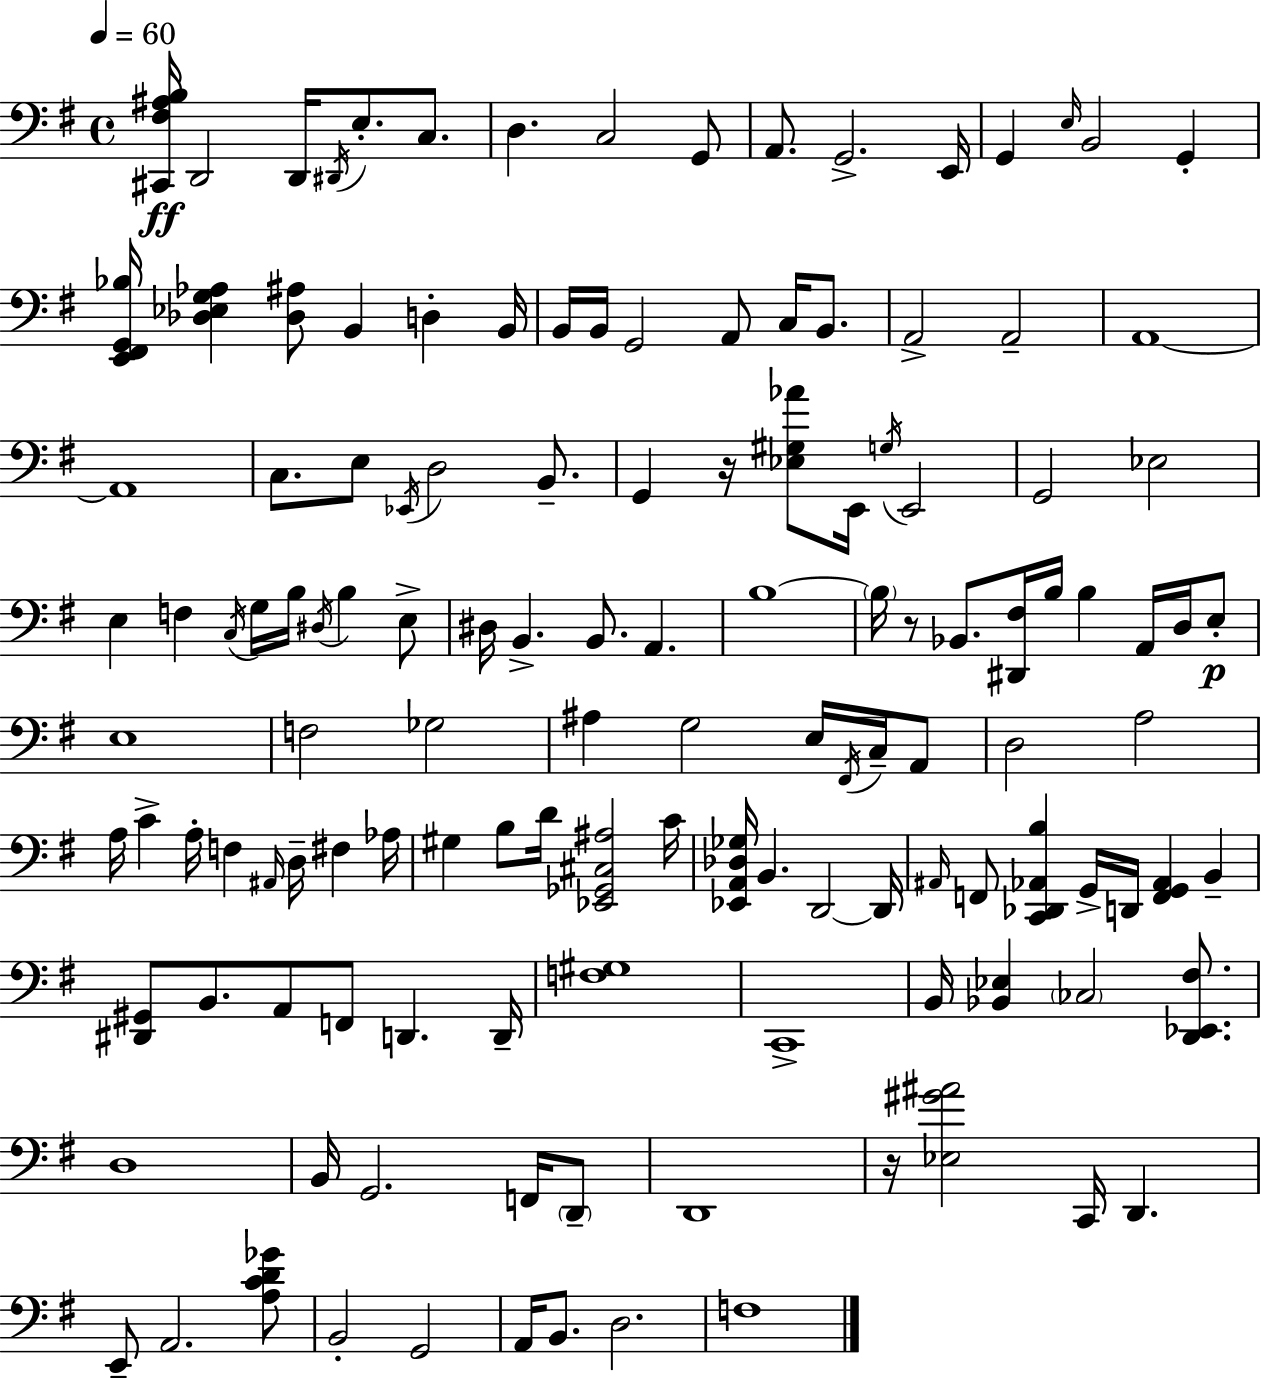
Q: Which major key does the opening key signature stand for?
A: G major